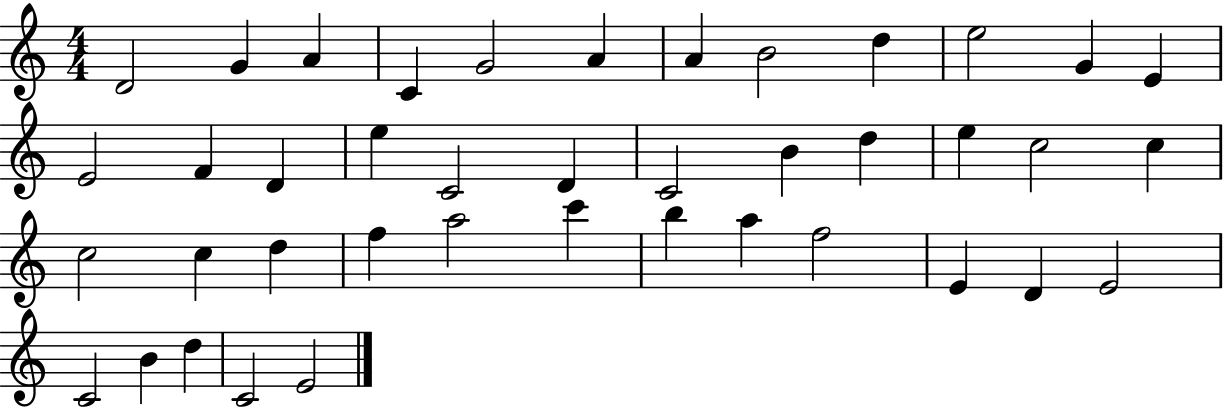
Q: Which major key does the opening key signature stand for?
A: C major